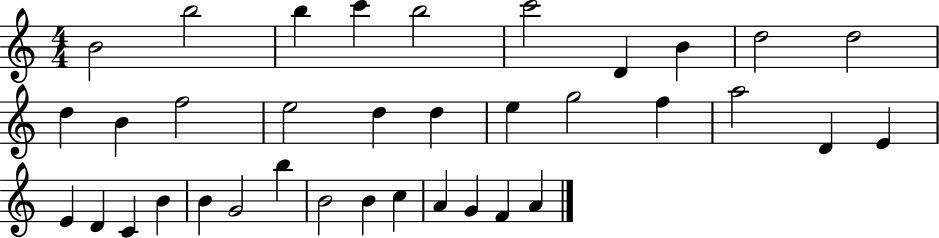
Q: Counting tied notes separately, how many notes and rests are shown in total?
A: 36